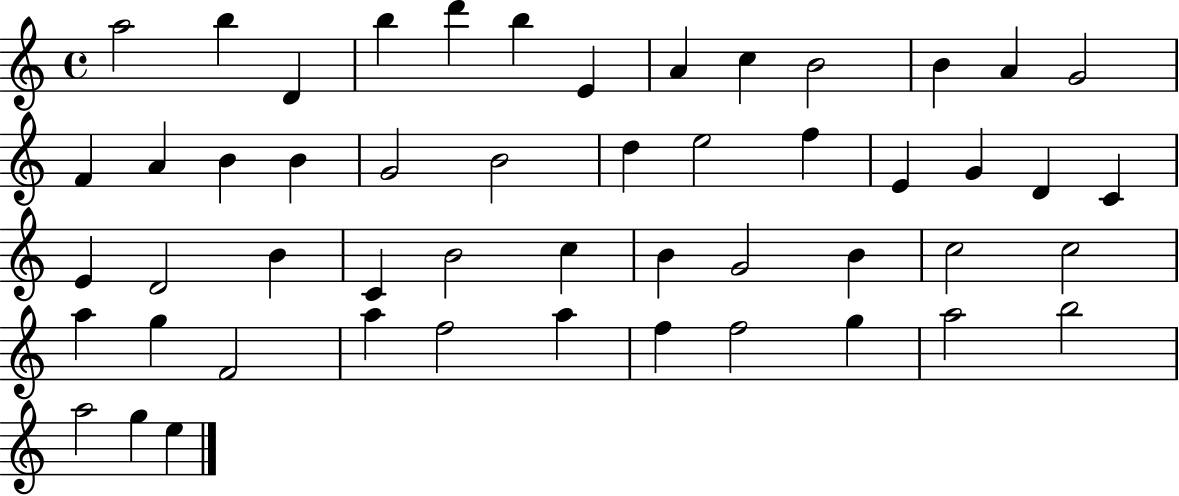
X:1
T:
M:C
L:1/8
K:C
a4 b2 D2 | b2 d'2 b2 E2 | A2 c2 B4 | B2 A2 G4 |
F2 A2 B2 B2 | G4 B4 | d2 e4 f2 | E2 G2 D2 C2 |
E2 D4 B2 | C2 B4 c2 | B2 G4 B2 | c4 c4 |
a2 g2 F4 | a2 f4 a2 | f2 f4 g2 | a4 b4 |
a4 g2 e2 |]